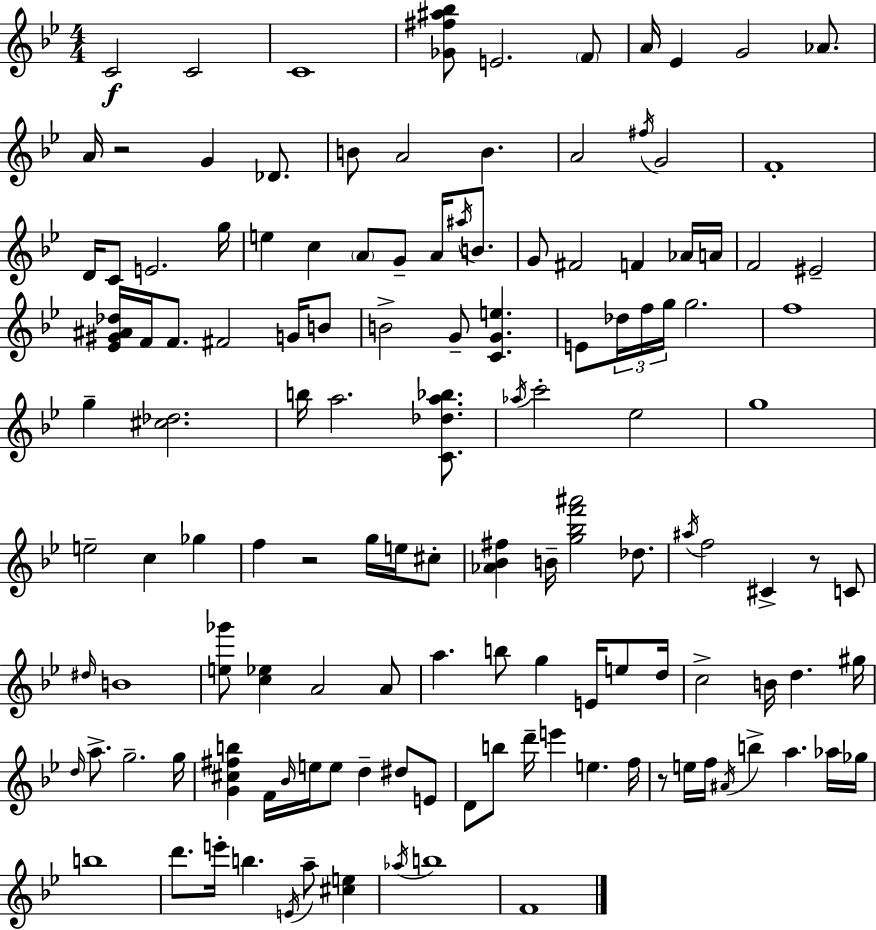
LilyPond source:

{
  \clef treble
  \numericTimeSignature
  \time 4/4
  \key g \minor
  c'2\f c'2 | c'1 | <ges' fis'' ais'' bes''>8 e'2. \parenthesize f'8 | a'16 ees'4 g'2 aes'8. | \break a'16 r2 g'4 des'8. | b'8 a'2 b'4. | a'2 \acciaccatura { fis''16 } g'2 | f'1-. | \break d'16 c'8 e'2. g''16 | e''4 c''4 \parenthesize a'8 g'8-- a'16 \acciaccatura { ais''16 } b'8. | g'8 fis'2 f'4 aes'16 a'16 | f'2 eis'2-- | \break <ees' gis' ais' des''>16 f'16 f'8. fis'2 g'16 b'8 | b'2-> g'8-- <c' g' e''>4. | e'8 \tuplet 3/2 { des''16 f''16 g''16 } g''2. | f''1 | \break g''4-- <cis'' des''>2. | b''16 a''2. <c' des'' a'' bes''>8. | \acciaccatura { aes''16 } c'''2-. ees''2 | g''1 | \break e''2-- c''4 ges''4 | f''4 r2 g''16 e''16 cis''8-. | <aes' bes' fis''>4 b'16-- <g'' bes'' f''' ais'''>2 des''8. | \acciaccatura { ais''16 } f''2 cis'4-> r8 c'8 | \break \grace { dis''16 } b'1 | <e'' ges'''>8 <c'' ees''>4 a'2 a'8 | a''4. b''8 g''4 e'16 e''8 d''16 | c''2-> b'16 d''4. gis''16 | \break \grace { d''16 } a''8.-> g''2.-- g''16 | <g' cis'' fis'' b''>4 f'16 \grace { bes'16 } e''16 e''8 d''4-- dis''8 e'8 | d'8 b''8 d'''16-- e'''4 e''4. f''16 | r8 e''16 f''16 \acciaccatura { ais'16 } b''4-> a''4. aes''16 ges''16 | \break b''1 | d'''8. e'''16-. b''4. \acciaccatura { e'16 } a''8-- <cis'' e''>4 | \acciaccatura { aes''16 } b''1 | f'1 | \break \bar "|."
}